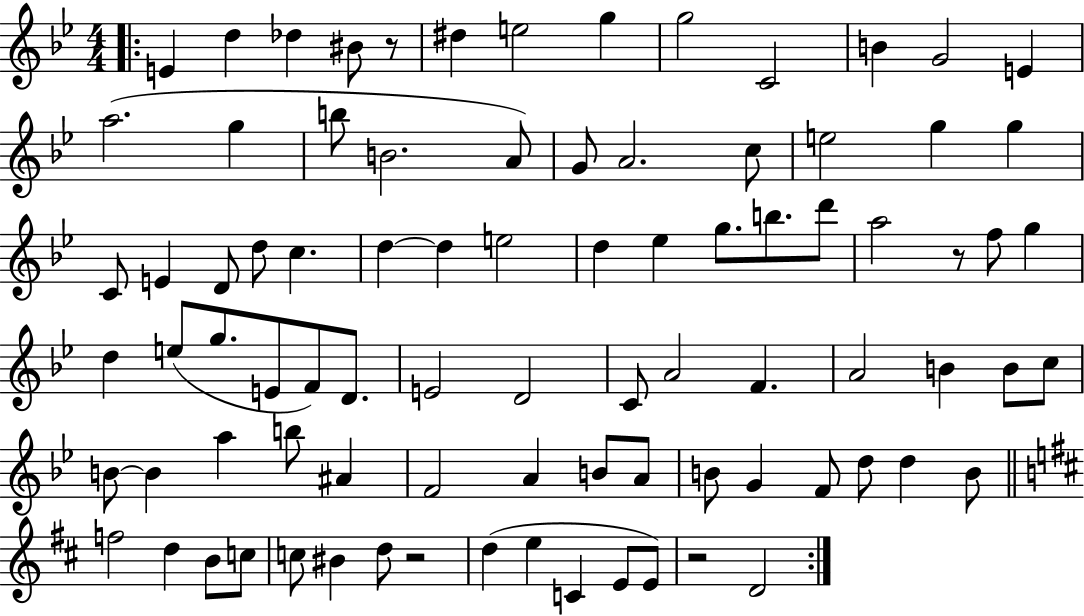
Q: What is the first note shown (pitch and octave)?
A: E4